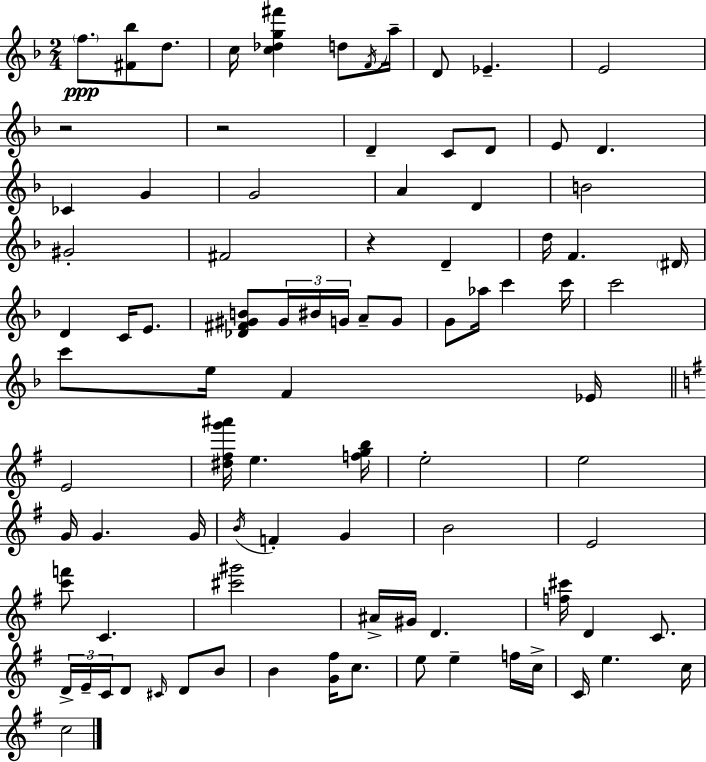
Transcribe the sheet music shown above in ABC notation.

X:1
T:
M:2/4
L:1/8
K:F
!ppp!f3/2 [^Fb] d3/2 | c/2 [c_dg^f']2 =d {/=F/2} !tenuto!a/2 | D !tenuto!_E3 | E4 |
z4 | z4 | !tenuto!D2 C D | E D3 |
_C2 G2 | G4 | A2 D2 | =B4 |
.^G4 | ^F4 | z2 !tenuto!D2 | d/2 F3 ^D/2 |
D2 C/2 E3/2 | [_D^F^G=B] (3^G/2 ^B/2 =G/2 !tenuto!A =G | G _a/2 c'2 c'/2 | c'4 |
c' e/2 F2 _E/2 ||
K:Em
E4 | [^dfg'^a']/2 e3 [=fgb]/2 | .e4 | e4 |
G/2 G3 G/2 | {/B/2} .=F2 G2 | B4 | E4 |
[c'=f'] C3 | [^c'^g']4 | !accent!^A/2 ^G/2 D3 | [=f^c']/2 D2 =C3/2 |
(3!accent!D/2 !tenuto!E/2 C/2 D {^C/2} D B | B2 [Gf]/2 c3/2 | e !tenuto!e2 =f/2 !accent!c/2 | C/2 e3 c/2 |
c4 |]